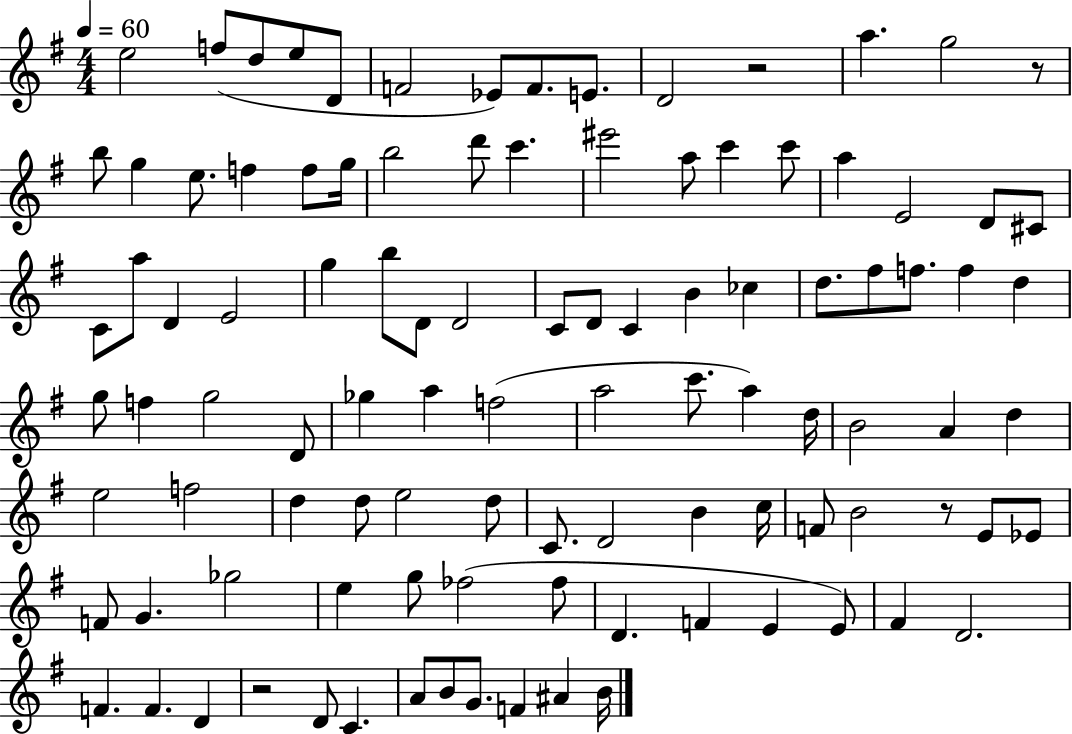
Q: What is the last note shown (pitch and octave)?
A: B4